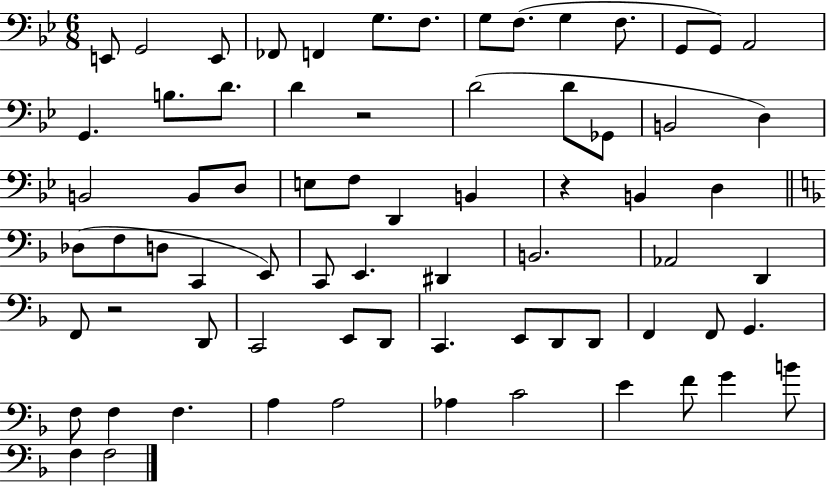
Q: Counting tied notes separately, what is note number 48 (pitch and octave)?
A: D2